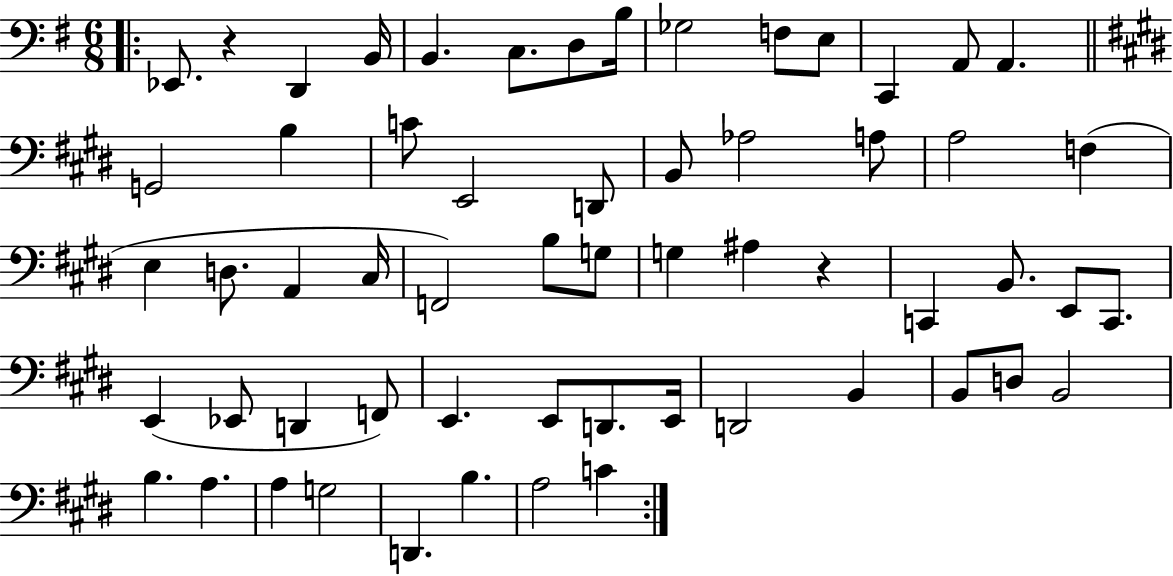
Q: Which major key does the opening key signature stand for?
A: G major